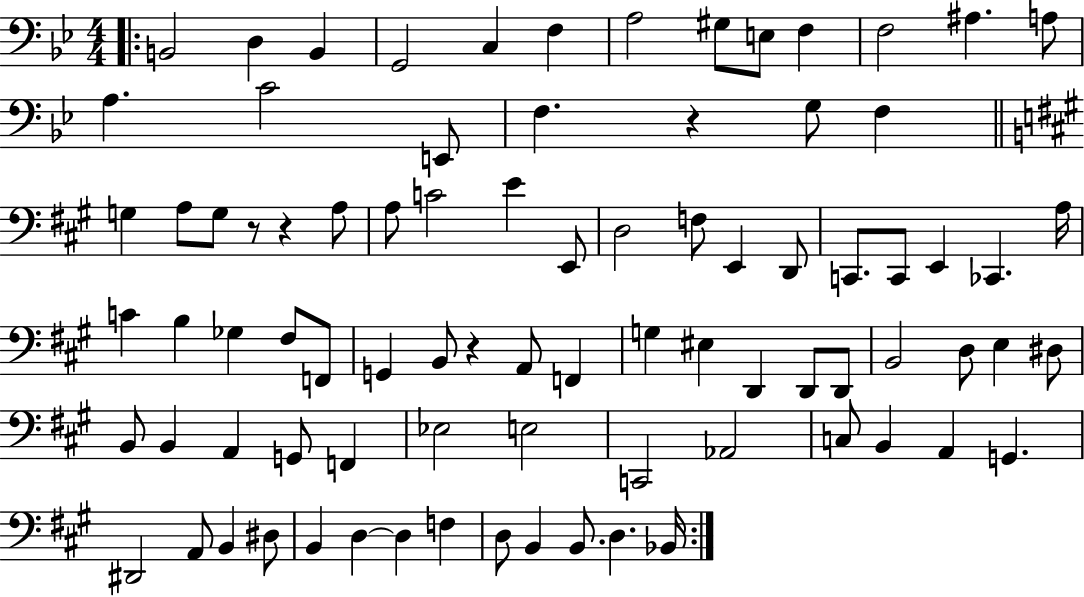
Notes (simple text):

B2/h D3/q B2/q G2/h C3/q F3/q A3/h G#3/e E3/e F3/q F3/h A#3/q. A3/e A3/q. C4/h E2/e F3/q. R/q G3/e F3/q G3/q A3/e G3/e R/e R/q A3/e A3/e C4/h E4/q E2/e D3/h F3/e E2/q D2/e C2/e. C2/e E2/q Cb2/q. A3/s C4/q B3/q Gb3/q F#3/e F2/e G2/q B2/e R/q A2/e F2/q G3/q E#3/q D2/q D2/e D2/e B2/h D3/e E3/q D#3/e B2/e B2/q A2/q G2/e F2/q Eb3/h E3/h C2/h Ab2/h C3/e B2/q A2/q G2/q. D#2/h A2/e B2/q D#3/e B2/q D3/q D3/q F3/q D3/e B2/q B2/e. D3/q. Bb2/s